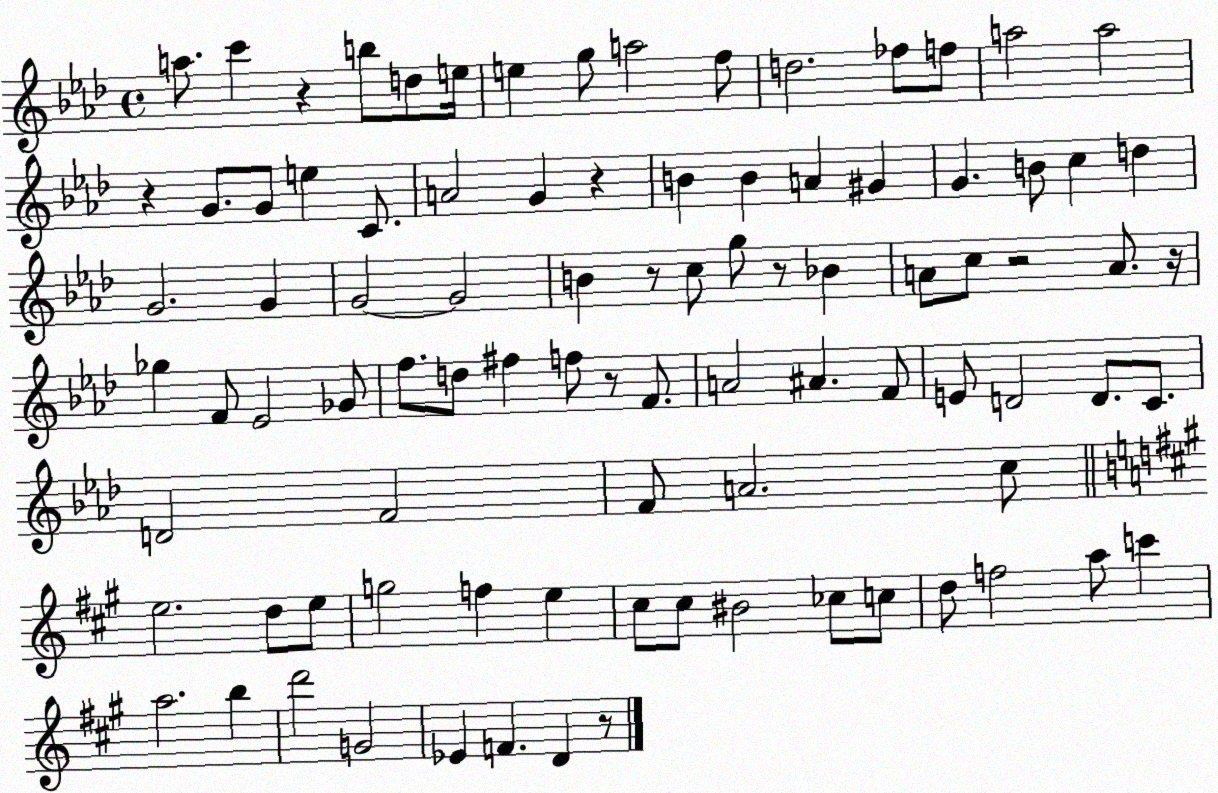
X:1
T:
M:C
L:1/8
K:Ab
=a3/2 c'2 z2 =b =d =e/2 | =e2 g =a4 f | =d6 _f =f | =a4 =a4 |
z2 G3/2 G =e2 C3/2 | =A4 G2 z2 | =B2 =B2 =A2 ^G2 | G3 =B c2 =d2 |
G6 G2 | G4- G4 | =B2 z c g z _B2 | =A c z4 =A3/2 z/2 |
_g2 F E4 _G | f3/2 =d ^f2 =f z =F3/2 | =A4 ^A3 F | =E =D4 =D3/2 C3/2 |
=D4 F4 | F =A6 c ||
K:A
e6 d e | =g4 =f2 e2 | c c ^B4 _c =c | d =f4 a =c'2 |
a6 b2 | d'4 =G4 | _E2 =F3 D2 z |]